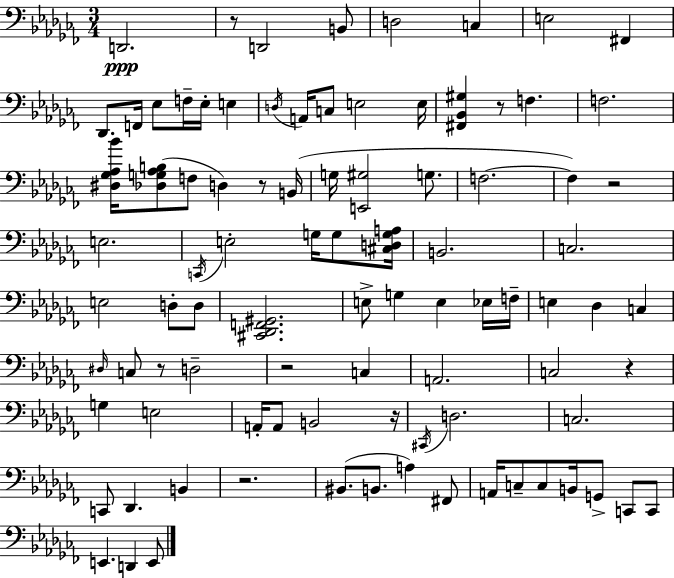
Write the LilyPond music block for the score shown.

{
  \clef bass
  \numericTimeSignature
  \time 3/4
  \key aes \minor
  d,2.\ppp | r8 d,2 b,8 | d2 c4 | e2 fis,4 | \break des,8. f,16 ees8 f16-- ees16-. e4 | \acciaccatura { d16 } a,16 c8 e2 e16 | <fis, bes, gis>4 r8 f4. | f2. | \break <dis ges aes bes'>16 <des g aes b>8( f8 d4) r8 b,16( | g16 <e, gis>2 g8. | f2.~ | f4) r2 | \break e2. | \acciaccatura { c,16 } e2-. g16 g8 <cis d g a>16 | b,2. | c2. | \break e2 d8-. d8 | <cis, des, f, gis,>2. | e8-> g4 e4 ees16 f16-- | e4 des4 c4 | \break \grace { dis16 } c8 r8 d2-- | r2 c4 | a,2. | c2 r4 | \break g4 e2 | a,16-. a,8 b,2 r16 | \acciaccatura { cis,16 } d2. | c2. | \break c,8 des,4. b,4 | r2. | bis,8.( b,8. a4) fis,8 | a,16 c8-- c8 b,16 g,8-> c,8 c,8 | \break e,4. d,4 e,8 | \bar "|."
}